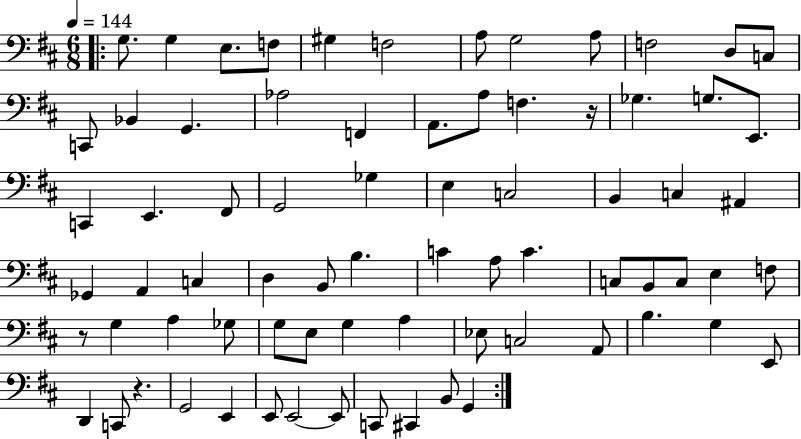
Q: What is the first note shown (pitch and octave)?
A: G3